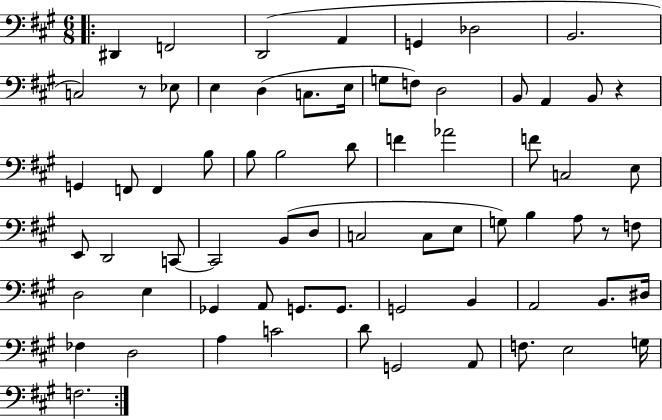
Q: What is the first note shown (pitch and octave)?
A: D#2